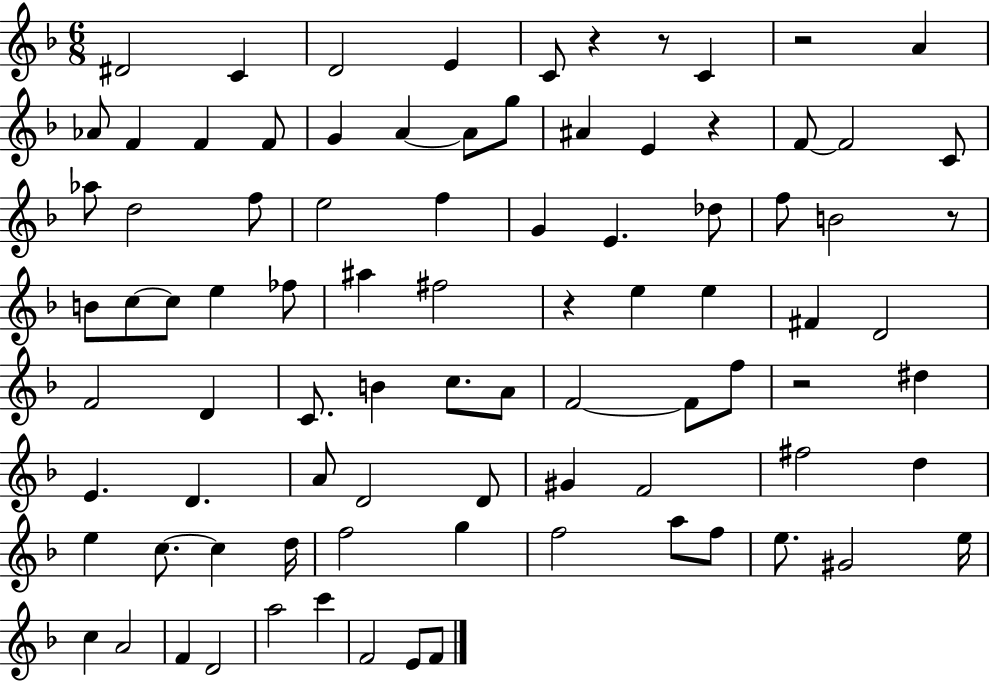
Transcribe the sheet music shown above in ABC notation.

X:1
T:
M:6/8
L:1/8
K:F
^D4 C2 | D4 E2 | C z2 z C2 | z4 A2 |
_A F2 F2 F | G2 A2- A g | ^A2 E2 z2 | F- F4 C |
_a d4 f | e4 f2 | G2 E3 _d | f =B4 z |
=B c- c e2 _f | ^a2 ^f4 | z2 e2 e2 | ^F2 D4 |
F4 D2 | C3/2 =B2 c3/2 A | F4- F f | z4 ^d2 |
E3 D3 | A D4 D | ^G2 F4 | ^f4 d2 |
e2 c3/2- c2 d/2 | f4 g2 | f4 a f | e3/2 ^G4 e/2 |
c2 A4 | F2 D4 | a4 c'2 | F4 E F |]